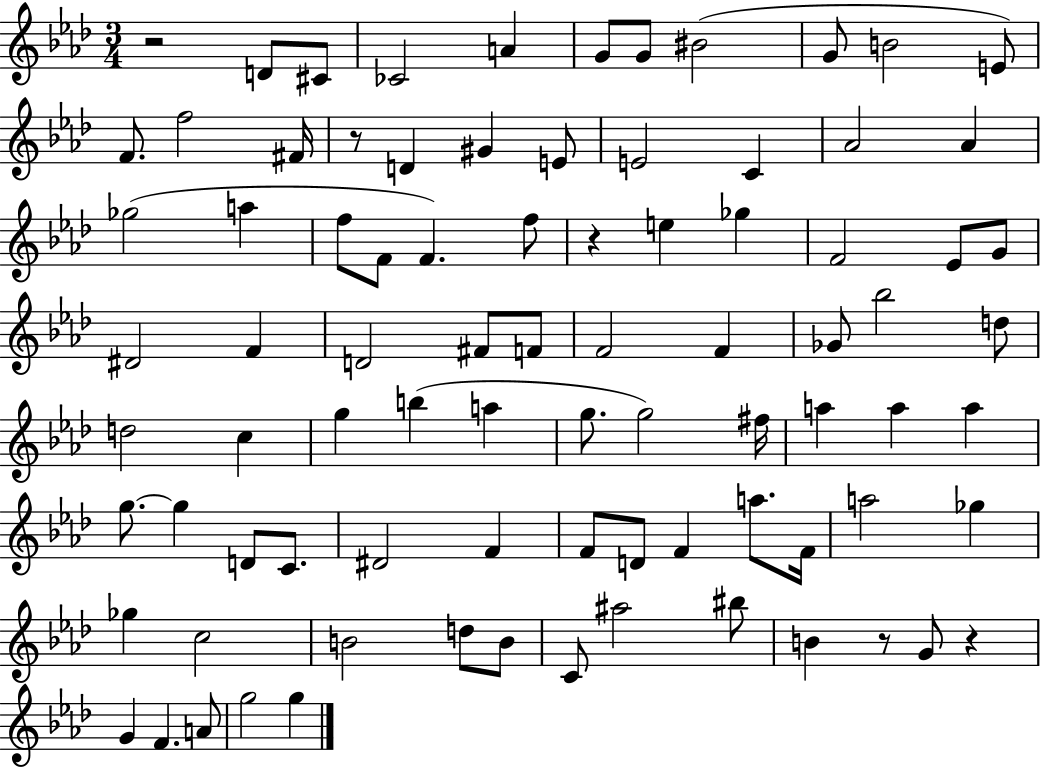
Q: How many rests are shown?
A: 5